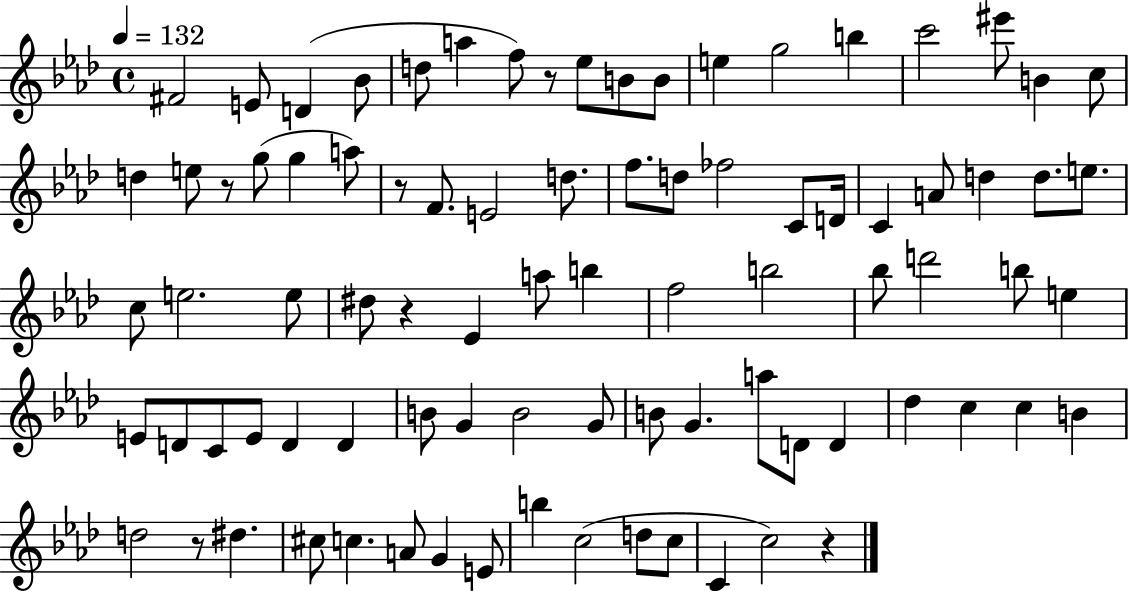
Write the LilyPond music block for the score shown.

{
  \clef treble
  \time 4/4
  \defaultTimeSignature
  \key aes \major
  \tempo 4 = 132
  fis'2 e'8 d'4( bes'8 | d''8 a''4 f''8) r8 ees''8 b'8 b'8 | e''4 g''2 b''4 | c'''2 eis'''8 b'4 c''8 | \break d''4 e''8 r8 g''8( g''4 a''8) | r8 f'8. e'2 d''8. | f''8. d''8 fes''2 c'8 d'16 | c'4 a'8 d''4 d''8. e''8. | \break c''8 e''2. e''8 | dis''8 r4 ees'4 a''8 b''4 | f''2 b''2 | bes''8 d'''2 b''8 e''4 | \break e'8 d'8 c'8 e'8 d'4 d'4 | b'8 g'4 b'2 g'8 | b'8 g'4. a''8 d'8 d'4 | des''4 c''4 c''4 b'4 | \break d''2 r8 dis''4. | cis''8 c''4. a'8 g'4 e'8 | b''4 c''2( d''8 c''8 | c'4 c''2) r4 | \break \bar "|."
}